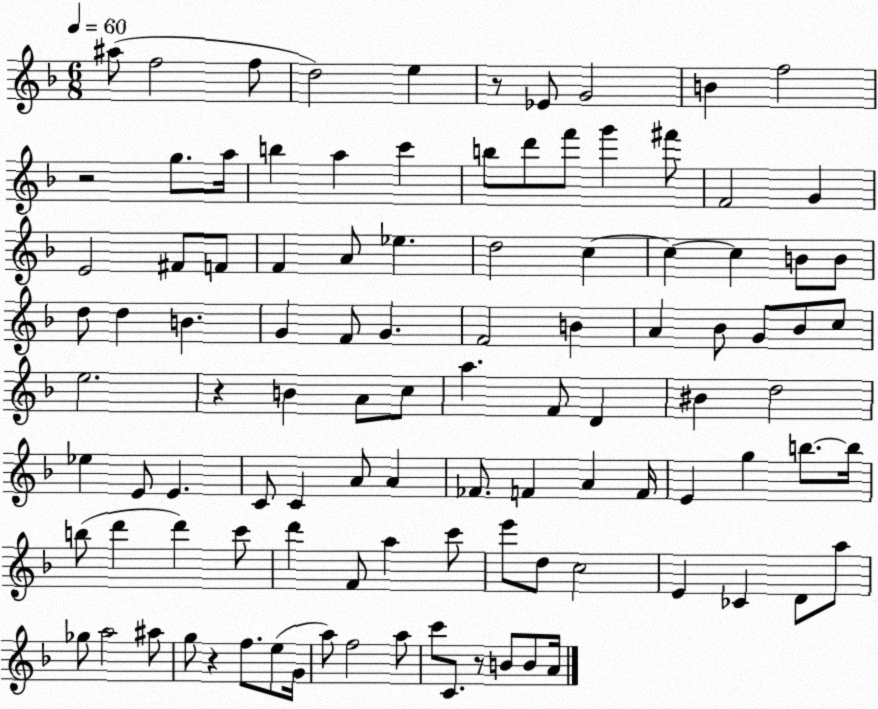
X:1
T:
M:6/8
L:1/8
Q:1/4=60
K:F
(^a f4 f | d4) e2 | z _E G4 | =B2 f4 |
z4 g3/2 a/2 | =b2 a2 c'2 | =b d' f' g'2 ^f' | F4 G2 |
E4 ^F =F | F2 A _e3 | d4 c2- | c2- c2 =B =B |
d d2 =B3 | G2 F G3 | F4 =B2 | A2 B G B c |
e6 | z2 =B2 A c | a3 F D2 | ^B2 d4 |
_e2 =E =E3 | C C2 A A2 | _F3/2 =F2 A2 =F/2 | E2 g2 =b3/2- =b/2 |
(=b d'2 d'2) c' | d'2 F a2 c' | e' d c4 | E2 _C2 D a |
_g a4 ^a | g z2 f3/2 (e G/2 | a) f4 a | c' C3/2 z =B =B A/2 |]